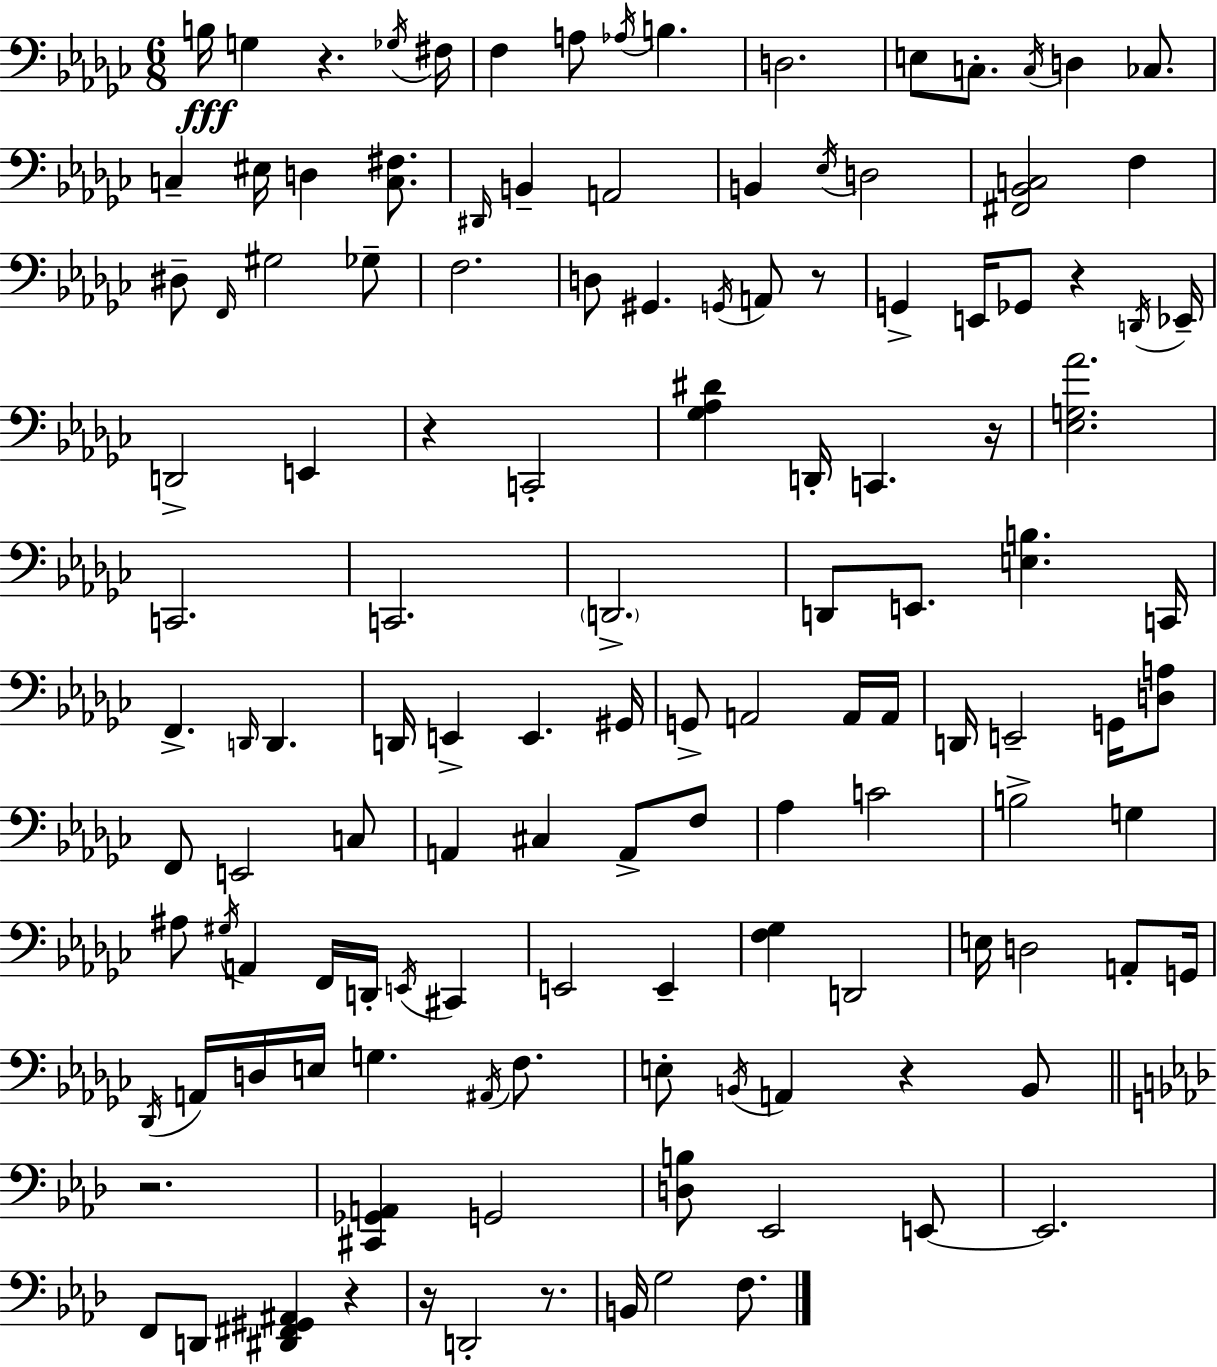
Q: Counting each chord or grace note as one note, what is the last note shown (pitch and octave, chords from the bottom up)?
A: F3